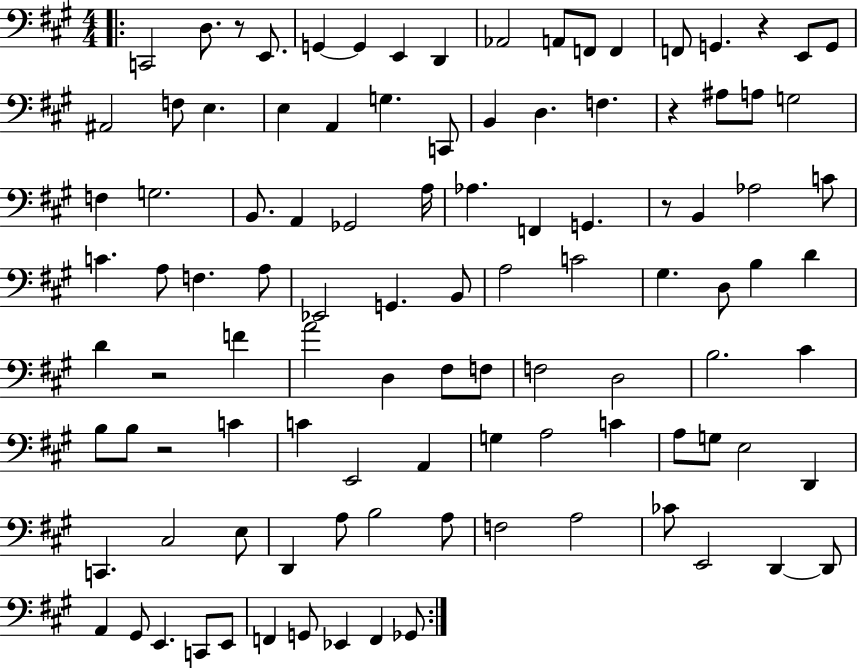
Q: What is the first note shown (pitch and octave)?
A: C2